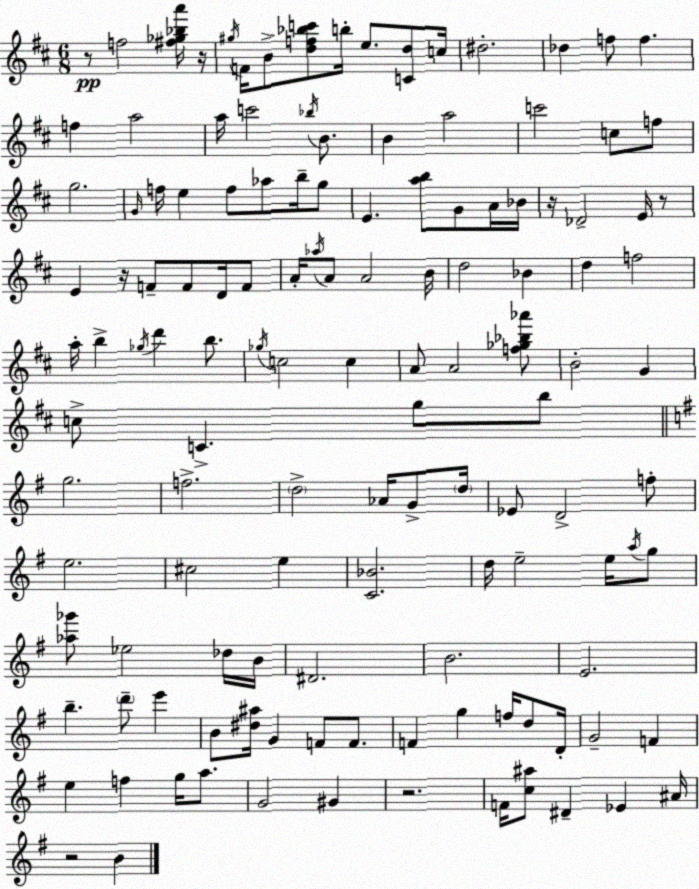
X:1
T:
M:6/8
L:1/8
K:D
!pp!z =f4 [^f_g_ba']/2 z/2 | {/^g/2} =F/2 !accent!B [d=f_b=c'] .=b/2 e3/2 [=Cd] =c/2 | .^d6 | _d2 =f =f3 |
=f2 a4 | a/2 =c'4 {/_b/2} =B3/2 | B2 a4 | =c'4 =c =f |
g6 | {G/2} =f/2 e2 =f _a !tenuto!b/2 g | E3 [ab] G A/2 _B/2 | z/2 !tenuto!_D4 E/2 z |
E2 z/2 !tenuto!=F =F D/2 =F | .A/2 {/_a/2} =A =A4 B/2 | d4 _B2 | d2 =f4 |
.a/2 !accent!b2 {/_g/2} d'2 b3/2 | {/_g/2} =c4 =c2 | A A4 [=f_g_b_a'] | .B4 G2 |
!accent!=c !accent!=C3 g b ||
K:G
g6 | !accent!=f6 | !accent!d4 _A/2 !accent!G d/2 | _E !accent!D4 .=f |
e6 | ^c4 e2 | [C_B]6 | d/2 !tenuto!e4 e/2 {/a/2} g |
[_a_g'] _e4 _d/2 B/2 | ^D6 | B6 | E6 |
!tenuto!b3 !tenuto!d' e'2 | B [^d^a]/2 G2 =F =F3/2 | =F2 g2 =f/2 d .D/2 | !tenuto!G4 =F2 |
e2 =f2 g/2 a3/2 | G4 ^G2 | z6 | =F/2 [c^a] !tenuto!^D2 _E2 ^A/2 |
z4 B2 |]